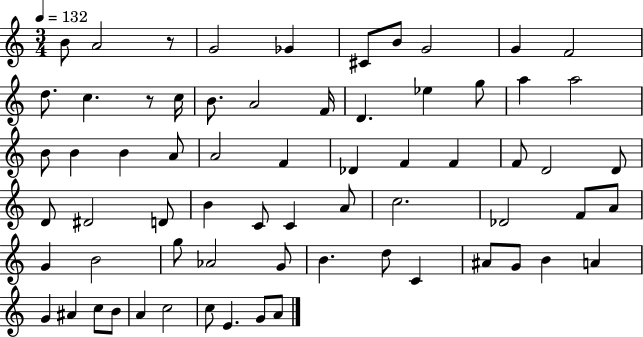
{
  \clef treble
  \numericTimeSignature
  \time 3/4
  \key c \major
  \tempo 4 = 132
  b'8 a'2 r8 | g'2 ges'4 | cis'8 b'8 g'2 | g'4 f'2 | \break d''8. c''4. r8 c''16 | b'8. a'2 f'16 | d'4. ees''4 g''8 | a''4 a''2 | \break b'8 b'4 b'4 a'8 | a'2 f'4 | des'4 f'4 f'4 | f'8 d'2 d'8 | \break d'8 dis'2 d'8 | b'4 c'8 c'4 a'8 | c''2. | des'2 f'8 a'8 | \break g'4 b'2 | g''8 aes'2 g'8 | b'4. d''8 c'4 | ais'8 g'8 b'4 a'4 | \break g'4 ais'4 c''8 b'8 | a'4 c''2 | c''8 e'4. g'8 a'8 | \bar "|."
}